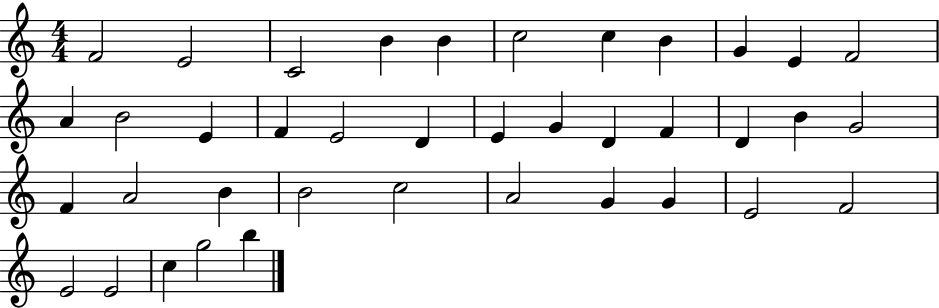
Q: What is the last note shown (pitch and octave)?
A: B5